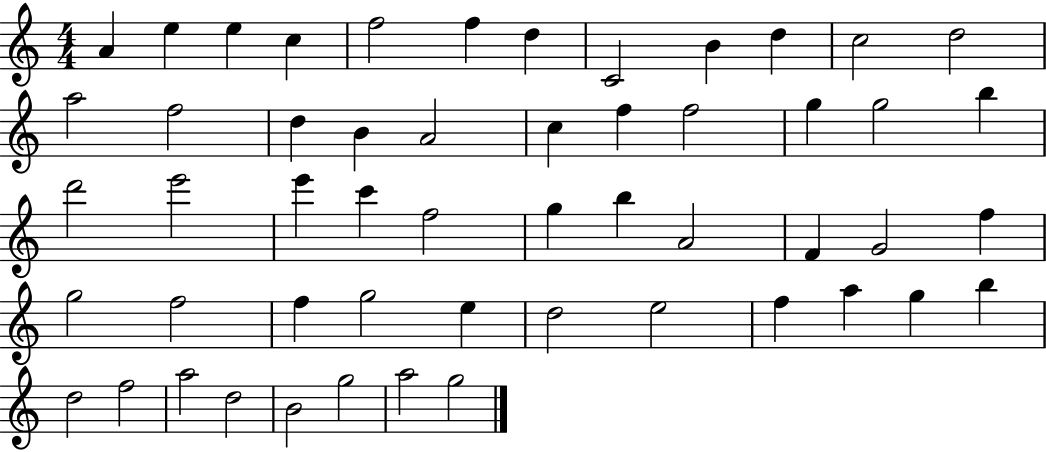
{
  \clef treble
  \numericTimeSignature
  \time 4/4
  \key c \major
  a'4 e''4 e''4 c''4 | f''2 f''4 d''4 | c'2 b'4 d''4 | c''2 d''2 | \break a''2 f''2 | d''4 b'4 a'2 | c''4 f''4 f''2 | g''4 g''2 b''4 | \break d'''2 e'''2 | e'''4 c'''4 f''2 | g''4 b''4 a'2 | f'4 g'2 f''4 | \break g''2 f''2 | f''4 g''2 e''4 | d''2 e''2 | f''4 a''4 g''4 b''4 | \break d''2 f''2 | a''2 d''2 | b'2 g''2 | a''2 g''2 | \break \bar "|."
}